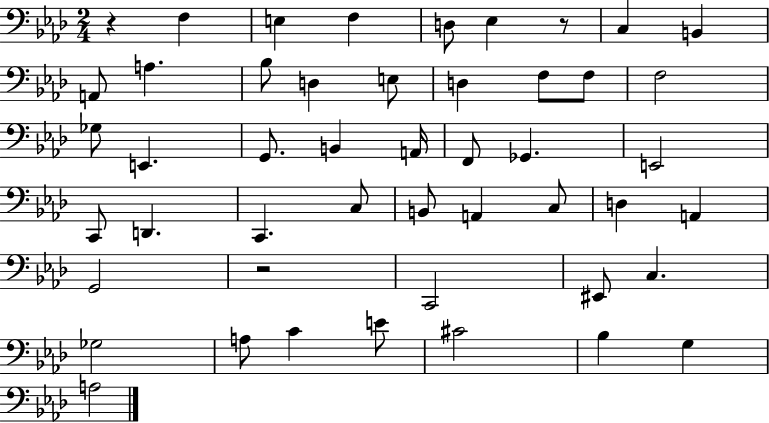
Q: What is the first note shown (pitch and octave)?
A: F3